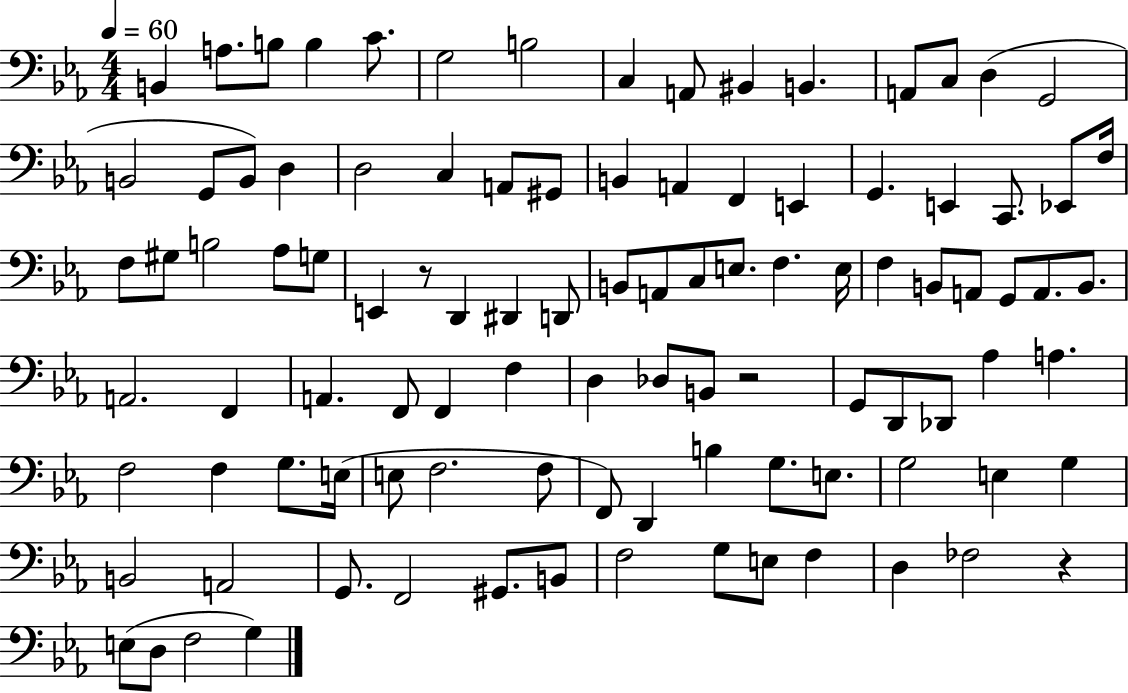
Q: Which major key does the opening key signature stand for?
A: Eb major